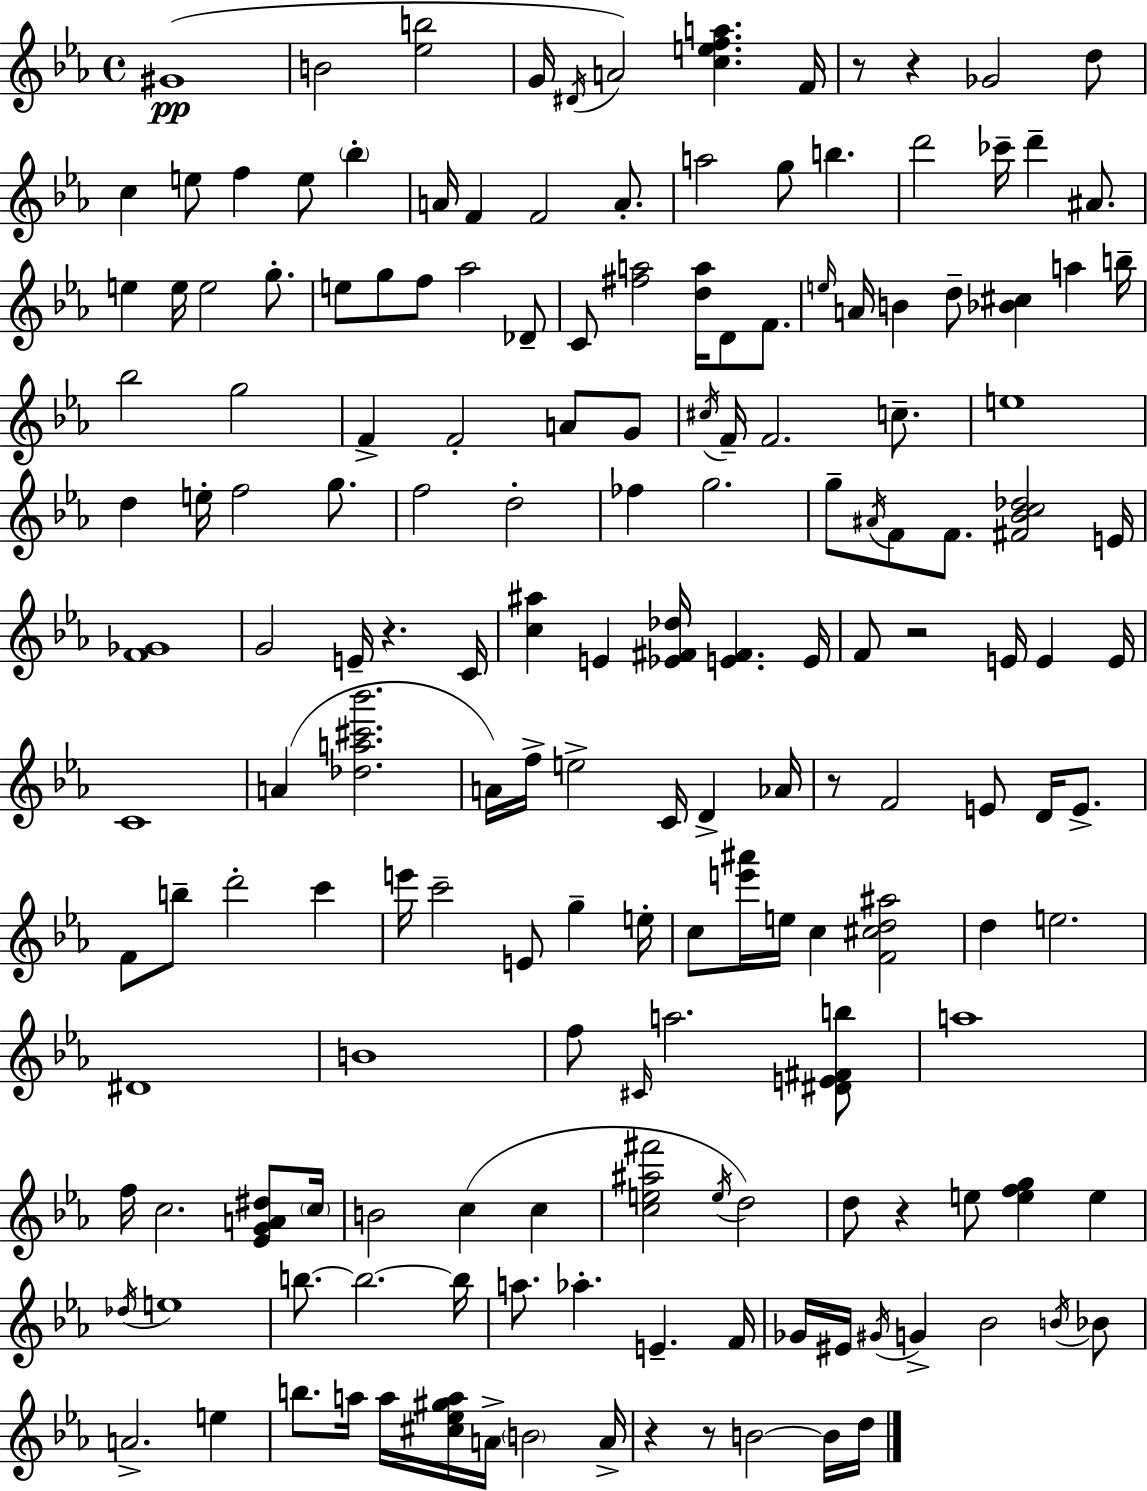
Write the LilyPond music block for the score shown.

{
  \clef treble
  \time 4/4
  \defaultTimeSignature
  \key c \minor
  gis'1(\pp | b'2 <ees'' b''>2 | g'16 \acciaccatura { dis'16 } a'2) <c'' e'' f'' a''>4. f'16 | r8 r4 ges'2 d''8 | \break c''4 e''8 f''4 e''8 \parenthesize bes''4-. | a'16 f'4 f'2 a'8.-. | a''2 g''8 b''4. | d'''2 ces'''16-- d'''4-- ais'8. | \break e''4 e''16 e''2 g''8.-. | e''8 g''8 f''8 aes''2 des'8-- | c'8 <fis'' a''>2 <d'' a''>16 d'8 f'8. | \grace { e''16 } a'16 b'4 d''8-- <bes' cis''>4 a''4 b''16-- | \break bes''2 g''2 | f'4-> f'2-. a'8 g'8 | \acciaccatura { cis''16 } f'16-- f'2. c''8.-- | e''1 | \break d''4 e''16-. f''2 g''8. | f''2 d''2-. | fes''4 g''2. | g''8-- \acciaccatura { ais'16 } f'8 f'8. <fis' bes' c'' des''>2 e'16 | \break <f' ges'>1 | g'2 e'16-- r4. c'16 | <c'' ais''>4 e'4 <ees' fis' des''>16 <e' fis'>4. e'16 | f'8 r2 e'16 e'4 e'16 | \break c'1 | a'4( <des'' a'' cis''' bes'''>2. | a'16) f''16-> e''2-> c'16 d'4-> aes'16 | r8 f'2 e'8 d'16 e'8.-> | \break f'8 b''8-- d'''2-. c'''4 | e'''16 c'''2-- e'8 g''4-- e''16-. | c''8 <e''' ais'''>16 e''16 c''4 <f' cis'' d'' ais''>2 | d''4 e''2. | \break dis'1 | b'1 | f''8 \grace { cis'16 } a''2. <dis' e' fis' b''>8 | a''1 | \break f''16 c''2. <ees' g' a' dis''>8 \parenthesize c''16 | b'2 c''4( c''4 | <c'' e'' ais'' fis'''>2 \acciaccatura { e''16 }) d''2 | d''8 r4 e''8 <e'' f'' g''>4 e''4 | \break \acciaccatura { des''16 } e''1 | b''8.~ b''2.~ b''16 | a''8. aes''4.-. e'4.-- f'16 | ges'16 eis'16 \acciaccatura { gis'16 } g'4-> bes'2 \acciaccatura { b'16 } bes'8 | \break a'2.-> e''4 | b''8. a''16 a''16 <cis'' ees'' gis'' a''>16 a'16-> \parenthesize b'2 a'16-> | r4 r8 b'2~ b'16 d''16 | \bar "|."
}